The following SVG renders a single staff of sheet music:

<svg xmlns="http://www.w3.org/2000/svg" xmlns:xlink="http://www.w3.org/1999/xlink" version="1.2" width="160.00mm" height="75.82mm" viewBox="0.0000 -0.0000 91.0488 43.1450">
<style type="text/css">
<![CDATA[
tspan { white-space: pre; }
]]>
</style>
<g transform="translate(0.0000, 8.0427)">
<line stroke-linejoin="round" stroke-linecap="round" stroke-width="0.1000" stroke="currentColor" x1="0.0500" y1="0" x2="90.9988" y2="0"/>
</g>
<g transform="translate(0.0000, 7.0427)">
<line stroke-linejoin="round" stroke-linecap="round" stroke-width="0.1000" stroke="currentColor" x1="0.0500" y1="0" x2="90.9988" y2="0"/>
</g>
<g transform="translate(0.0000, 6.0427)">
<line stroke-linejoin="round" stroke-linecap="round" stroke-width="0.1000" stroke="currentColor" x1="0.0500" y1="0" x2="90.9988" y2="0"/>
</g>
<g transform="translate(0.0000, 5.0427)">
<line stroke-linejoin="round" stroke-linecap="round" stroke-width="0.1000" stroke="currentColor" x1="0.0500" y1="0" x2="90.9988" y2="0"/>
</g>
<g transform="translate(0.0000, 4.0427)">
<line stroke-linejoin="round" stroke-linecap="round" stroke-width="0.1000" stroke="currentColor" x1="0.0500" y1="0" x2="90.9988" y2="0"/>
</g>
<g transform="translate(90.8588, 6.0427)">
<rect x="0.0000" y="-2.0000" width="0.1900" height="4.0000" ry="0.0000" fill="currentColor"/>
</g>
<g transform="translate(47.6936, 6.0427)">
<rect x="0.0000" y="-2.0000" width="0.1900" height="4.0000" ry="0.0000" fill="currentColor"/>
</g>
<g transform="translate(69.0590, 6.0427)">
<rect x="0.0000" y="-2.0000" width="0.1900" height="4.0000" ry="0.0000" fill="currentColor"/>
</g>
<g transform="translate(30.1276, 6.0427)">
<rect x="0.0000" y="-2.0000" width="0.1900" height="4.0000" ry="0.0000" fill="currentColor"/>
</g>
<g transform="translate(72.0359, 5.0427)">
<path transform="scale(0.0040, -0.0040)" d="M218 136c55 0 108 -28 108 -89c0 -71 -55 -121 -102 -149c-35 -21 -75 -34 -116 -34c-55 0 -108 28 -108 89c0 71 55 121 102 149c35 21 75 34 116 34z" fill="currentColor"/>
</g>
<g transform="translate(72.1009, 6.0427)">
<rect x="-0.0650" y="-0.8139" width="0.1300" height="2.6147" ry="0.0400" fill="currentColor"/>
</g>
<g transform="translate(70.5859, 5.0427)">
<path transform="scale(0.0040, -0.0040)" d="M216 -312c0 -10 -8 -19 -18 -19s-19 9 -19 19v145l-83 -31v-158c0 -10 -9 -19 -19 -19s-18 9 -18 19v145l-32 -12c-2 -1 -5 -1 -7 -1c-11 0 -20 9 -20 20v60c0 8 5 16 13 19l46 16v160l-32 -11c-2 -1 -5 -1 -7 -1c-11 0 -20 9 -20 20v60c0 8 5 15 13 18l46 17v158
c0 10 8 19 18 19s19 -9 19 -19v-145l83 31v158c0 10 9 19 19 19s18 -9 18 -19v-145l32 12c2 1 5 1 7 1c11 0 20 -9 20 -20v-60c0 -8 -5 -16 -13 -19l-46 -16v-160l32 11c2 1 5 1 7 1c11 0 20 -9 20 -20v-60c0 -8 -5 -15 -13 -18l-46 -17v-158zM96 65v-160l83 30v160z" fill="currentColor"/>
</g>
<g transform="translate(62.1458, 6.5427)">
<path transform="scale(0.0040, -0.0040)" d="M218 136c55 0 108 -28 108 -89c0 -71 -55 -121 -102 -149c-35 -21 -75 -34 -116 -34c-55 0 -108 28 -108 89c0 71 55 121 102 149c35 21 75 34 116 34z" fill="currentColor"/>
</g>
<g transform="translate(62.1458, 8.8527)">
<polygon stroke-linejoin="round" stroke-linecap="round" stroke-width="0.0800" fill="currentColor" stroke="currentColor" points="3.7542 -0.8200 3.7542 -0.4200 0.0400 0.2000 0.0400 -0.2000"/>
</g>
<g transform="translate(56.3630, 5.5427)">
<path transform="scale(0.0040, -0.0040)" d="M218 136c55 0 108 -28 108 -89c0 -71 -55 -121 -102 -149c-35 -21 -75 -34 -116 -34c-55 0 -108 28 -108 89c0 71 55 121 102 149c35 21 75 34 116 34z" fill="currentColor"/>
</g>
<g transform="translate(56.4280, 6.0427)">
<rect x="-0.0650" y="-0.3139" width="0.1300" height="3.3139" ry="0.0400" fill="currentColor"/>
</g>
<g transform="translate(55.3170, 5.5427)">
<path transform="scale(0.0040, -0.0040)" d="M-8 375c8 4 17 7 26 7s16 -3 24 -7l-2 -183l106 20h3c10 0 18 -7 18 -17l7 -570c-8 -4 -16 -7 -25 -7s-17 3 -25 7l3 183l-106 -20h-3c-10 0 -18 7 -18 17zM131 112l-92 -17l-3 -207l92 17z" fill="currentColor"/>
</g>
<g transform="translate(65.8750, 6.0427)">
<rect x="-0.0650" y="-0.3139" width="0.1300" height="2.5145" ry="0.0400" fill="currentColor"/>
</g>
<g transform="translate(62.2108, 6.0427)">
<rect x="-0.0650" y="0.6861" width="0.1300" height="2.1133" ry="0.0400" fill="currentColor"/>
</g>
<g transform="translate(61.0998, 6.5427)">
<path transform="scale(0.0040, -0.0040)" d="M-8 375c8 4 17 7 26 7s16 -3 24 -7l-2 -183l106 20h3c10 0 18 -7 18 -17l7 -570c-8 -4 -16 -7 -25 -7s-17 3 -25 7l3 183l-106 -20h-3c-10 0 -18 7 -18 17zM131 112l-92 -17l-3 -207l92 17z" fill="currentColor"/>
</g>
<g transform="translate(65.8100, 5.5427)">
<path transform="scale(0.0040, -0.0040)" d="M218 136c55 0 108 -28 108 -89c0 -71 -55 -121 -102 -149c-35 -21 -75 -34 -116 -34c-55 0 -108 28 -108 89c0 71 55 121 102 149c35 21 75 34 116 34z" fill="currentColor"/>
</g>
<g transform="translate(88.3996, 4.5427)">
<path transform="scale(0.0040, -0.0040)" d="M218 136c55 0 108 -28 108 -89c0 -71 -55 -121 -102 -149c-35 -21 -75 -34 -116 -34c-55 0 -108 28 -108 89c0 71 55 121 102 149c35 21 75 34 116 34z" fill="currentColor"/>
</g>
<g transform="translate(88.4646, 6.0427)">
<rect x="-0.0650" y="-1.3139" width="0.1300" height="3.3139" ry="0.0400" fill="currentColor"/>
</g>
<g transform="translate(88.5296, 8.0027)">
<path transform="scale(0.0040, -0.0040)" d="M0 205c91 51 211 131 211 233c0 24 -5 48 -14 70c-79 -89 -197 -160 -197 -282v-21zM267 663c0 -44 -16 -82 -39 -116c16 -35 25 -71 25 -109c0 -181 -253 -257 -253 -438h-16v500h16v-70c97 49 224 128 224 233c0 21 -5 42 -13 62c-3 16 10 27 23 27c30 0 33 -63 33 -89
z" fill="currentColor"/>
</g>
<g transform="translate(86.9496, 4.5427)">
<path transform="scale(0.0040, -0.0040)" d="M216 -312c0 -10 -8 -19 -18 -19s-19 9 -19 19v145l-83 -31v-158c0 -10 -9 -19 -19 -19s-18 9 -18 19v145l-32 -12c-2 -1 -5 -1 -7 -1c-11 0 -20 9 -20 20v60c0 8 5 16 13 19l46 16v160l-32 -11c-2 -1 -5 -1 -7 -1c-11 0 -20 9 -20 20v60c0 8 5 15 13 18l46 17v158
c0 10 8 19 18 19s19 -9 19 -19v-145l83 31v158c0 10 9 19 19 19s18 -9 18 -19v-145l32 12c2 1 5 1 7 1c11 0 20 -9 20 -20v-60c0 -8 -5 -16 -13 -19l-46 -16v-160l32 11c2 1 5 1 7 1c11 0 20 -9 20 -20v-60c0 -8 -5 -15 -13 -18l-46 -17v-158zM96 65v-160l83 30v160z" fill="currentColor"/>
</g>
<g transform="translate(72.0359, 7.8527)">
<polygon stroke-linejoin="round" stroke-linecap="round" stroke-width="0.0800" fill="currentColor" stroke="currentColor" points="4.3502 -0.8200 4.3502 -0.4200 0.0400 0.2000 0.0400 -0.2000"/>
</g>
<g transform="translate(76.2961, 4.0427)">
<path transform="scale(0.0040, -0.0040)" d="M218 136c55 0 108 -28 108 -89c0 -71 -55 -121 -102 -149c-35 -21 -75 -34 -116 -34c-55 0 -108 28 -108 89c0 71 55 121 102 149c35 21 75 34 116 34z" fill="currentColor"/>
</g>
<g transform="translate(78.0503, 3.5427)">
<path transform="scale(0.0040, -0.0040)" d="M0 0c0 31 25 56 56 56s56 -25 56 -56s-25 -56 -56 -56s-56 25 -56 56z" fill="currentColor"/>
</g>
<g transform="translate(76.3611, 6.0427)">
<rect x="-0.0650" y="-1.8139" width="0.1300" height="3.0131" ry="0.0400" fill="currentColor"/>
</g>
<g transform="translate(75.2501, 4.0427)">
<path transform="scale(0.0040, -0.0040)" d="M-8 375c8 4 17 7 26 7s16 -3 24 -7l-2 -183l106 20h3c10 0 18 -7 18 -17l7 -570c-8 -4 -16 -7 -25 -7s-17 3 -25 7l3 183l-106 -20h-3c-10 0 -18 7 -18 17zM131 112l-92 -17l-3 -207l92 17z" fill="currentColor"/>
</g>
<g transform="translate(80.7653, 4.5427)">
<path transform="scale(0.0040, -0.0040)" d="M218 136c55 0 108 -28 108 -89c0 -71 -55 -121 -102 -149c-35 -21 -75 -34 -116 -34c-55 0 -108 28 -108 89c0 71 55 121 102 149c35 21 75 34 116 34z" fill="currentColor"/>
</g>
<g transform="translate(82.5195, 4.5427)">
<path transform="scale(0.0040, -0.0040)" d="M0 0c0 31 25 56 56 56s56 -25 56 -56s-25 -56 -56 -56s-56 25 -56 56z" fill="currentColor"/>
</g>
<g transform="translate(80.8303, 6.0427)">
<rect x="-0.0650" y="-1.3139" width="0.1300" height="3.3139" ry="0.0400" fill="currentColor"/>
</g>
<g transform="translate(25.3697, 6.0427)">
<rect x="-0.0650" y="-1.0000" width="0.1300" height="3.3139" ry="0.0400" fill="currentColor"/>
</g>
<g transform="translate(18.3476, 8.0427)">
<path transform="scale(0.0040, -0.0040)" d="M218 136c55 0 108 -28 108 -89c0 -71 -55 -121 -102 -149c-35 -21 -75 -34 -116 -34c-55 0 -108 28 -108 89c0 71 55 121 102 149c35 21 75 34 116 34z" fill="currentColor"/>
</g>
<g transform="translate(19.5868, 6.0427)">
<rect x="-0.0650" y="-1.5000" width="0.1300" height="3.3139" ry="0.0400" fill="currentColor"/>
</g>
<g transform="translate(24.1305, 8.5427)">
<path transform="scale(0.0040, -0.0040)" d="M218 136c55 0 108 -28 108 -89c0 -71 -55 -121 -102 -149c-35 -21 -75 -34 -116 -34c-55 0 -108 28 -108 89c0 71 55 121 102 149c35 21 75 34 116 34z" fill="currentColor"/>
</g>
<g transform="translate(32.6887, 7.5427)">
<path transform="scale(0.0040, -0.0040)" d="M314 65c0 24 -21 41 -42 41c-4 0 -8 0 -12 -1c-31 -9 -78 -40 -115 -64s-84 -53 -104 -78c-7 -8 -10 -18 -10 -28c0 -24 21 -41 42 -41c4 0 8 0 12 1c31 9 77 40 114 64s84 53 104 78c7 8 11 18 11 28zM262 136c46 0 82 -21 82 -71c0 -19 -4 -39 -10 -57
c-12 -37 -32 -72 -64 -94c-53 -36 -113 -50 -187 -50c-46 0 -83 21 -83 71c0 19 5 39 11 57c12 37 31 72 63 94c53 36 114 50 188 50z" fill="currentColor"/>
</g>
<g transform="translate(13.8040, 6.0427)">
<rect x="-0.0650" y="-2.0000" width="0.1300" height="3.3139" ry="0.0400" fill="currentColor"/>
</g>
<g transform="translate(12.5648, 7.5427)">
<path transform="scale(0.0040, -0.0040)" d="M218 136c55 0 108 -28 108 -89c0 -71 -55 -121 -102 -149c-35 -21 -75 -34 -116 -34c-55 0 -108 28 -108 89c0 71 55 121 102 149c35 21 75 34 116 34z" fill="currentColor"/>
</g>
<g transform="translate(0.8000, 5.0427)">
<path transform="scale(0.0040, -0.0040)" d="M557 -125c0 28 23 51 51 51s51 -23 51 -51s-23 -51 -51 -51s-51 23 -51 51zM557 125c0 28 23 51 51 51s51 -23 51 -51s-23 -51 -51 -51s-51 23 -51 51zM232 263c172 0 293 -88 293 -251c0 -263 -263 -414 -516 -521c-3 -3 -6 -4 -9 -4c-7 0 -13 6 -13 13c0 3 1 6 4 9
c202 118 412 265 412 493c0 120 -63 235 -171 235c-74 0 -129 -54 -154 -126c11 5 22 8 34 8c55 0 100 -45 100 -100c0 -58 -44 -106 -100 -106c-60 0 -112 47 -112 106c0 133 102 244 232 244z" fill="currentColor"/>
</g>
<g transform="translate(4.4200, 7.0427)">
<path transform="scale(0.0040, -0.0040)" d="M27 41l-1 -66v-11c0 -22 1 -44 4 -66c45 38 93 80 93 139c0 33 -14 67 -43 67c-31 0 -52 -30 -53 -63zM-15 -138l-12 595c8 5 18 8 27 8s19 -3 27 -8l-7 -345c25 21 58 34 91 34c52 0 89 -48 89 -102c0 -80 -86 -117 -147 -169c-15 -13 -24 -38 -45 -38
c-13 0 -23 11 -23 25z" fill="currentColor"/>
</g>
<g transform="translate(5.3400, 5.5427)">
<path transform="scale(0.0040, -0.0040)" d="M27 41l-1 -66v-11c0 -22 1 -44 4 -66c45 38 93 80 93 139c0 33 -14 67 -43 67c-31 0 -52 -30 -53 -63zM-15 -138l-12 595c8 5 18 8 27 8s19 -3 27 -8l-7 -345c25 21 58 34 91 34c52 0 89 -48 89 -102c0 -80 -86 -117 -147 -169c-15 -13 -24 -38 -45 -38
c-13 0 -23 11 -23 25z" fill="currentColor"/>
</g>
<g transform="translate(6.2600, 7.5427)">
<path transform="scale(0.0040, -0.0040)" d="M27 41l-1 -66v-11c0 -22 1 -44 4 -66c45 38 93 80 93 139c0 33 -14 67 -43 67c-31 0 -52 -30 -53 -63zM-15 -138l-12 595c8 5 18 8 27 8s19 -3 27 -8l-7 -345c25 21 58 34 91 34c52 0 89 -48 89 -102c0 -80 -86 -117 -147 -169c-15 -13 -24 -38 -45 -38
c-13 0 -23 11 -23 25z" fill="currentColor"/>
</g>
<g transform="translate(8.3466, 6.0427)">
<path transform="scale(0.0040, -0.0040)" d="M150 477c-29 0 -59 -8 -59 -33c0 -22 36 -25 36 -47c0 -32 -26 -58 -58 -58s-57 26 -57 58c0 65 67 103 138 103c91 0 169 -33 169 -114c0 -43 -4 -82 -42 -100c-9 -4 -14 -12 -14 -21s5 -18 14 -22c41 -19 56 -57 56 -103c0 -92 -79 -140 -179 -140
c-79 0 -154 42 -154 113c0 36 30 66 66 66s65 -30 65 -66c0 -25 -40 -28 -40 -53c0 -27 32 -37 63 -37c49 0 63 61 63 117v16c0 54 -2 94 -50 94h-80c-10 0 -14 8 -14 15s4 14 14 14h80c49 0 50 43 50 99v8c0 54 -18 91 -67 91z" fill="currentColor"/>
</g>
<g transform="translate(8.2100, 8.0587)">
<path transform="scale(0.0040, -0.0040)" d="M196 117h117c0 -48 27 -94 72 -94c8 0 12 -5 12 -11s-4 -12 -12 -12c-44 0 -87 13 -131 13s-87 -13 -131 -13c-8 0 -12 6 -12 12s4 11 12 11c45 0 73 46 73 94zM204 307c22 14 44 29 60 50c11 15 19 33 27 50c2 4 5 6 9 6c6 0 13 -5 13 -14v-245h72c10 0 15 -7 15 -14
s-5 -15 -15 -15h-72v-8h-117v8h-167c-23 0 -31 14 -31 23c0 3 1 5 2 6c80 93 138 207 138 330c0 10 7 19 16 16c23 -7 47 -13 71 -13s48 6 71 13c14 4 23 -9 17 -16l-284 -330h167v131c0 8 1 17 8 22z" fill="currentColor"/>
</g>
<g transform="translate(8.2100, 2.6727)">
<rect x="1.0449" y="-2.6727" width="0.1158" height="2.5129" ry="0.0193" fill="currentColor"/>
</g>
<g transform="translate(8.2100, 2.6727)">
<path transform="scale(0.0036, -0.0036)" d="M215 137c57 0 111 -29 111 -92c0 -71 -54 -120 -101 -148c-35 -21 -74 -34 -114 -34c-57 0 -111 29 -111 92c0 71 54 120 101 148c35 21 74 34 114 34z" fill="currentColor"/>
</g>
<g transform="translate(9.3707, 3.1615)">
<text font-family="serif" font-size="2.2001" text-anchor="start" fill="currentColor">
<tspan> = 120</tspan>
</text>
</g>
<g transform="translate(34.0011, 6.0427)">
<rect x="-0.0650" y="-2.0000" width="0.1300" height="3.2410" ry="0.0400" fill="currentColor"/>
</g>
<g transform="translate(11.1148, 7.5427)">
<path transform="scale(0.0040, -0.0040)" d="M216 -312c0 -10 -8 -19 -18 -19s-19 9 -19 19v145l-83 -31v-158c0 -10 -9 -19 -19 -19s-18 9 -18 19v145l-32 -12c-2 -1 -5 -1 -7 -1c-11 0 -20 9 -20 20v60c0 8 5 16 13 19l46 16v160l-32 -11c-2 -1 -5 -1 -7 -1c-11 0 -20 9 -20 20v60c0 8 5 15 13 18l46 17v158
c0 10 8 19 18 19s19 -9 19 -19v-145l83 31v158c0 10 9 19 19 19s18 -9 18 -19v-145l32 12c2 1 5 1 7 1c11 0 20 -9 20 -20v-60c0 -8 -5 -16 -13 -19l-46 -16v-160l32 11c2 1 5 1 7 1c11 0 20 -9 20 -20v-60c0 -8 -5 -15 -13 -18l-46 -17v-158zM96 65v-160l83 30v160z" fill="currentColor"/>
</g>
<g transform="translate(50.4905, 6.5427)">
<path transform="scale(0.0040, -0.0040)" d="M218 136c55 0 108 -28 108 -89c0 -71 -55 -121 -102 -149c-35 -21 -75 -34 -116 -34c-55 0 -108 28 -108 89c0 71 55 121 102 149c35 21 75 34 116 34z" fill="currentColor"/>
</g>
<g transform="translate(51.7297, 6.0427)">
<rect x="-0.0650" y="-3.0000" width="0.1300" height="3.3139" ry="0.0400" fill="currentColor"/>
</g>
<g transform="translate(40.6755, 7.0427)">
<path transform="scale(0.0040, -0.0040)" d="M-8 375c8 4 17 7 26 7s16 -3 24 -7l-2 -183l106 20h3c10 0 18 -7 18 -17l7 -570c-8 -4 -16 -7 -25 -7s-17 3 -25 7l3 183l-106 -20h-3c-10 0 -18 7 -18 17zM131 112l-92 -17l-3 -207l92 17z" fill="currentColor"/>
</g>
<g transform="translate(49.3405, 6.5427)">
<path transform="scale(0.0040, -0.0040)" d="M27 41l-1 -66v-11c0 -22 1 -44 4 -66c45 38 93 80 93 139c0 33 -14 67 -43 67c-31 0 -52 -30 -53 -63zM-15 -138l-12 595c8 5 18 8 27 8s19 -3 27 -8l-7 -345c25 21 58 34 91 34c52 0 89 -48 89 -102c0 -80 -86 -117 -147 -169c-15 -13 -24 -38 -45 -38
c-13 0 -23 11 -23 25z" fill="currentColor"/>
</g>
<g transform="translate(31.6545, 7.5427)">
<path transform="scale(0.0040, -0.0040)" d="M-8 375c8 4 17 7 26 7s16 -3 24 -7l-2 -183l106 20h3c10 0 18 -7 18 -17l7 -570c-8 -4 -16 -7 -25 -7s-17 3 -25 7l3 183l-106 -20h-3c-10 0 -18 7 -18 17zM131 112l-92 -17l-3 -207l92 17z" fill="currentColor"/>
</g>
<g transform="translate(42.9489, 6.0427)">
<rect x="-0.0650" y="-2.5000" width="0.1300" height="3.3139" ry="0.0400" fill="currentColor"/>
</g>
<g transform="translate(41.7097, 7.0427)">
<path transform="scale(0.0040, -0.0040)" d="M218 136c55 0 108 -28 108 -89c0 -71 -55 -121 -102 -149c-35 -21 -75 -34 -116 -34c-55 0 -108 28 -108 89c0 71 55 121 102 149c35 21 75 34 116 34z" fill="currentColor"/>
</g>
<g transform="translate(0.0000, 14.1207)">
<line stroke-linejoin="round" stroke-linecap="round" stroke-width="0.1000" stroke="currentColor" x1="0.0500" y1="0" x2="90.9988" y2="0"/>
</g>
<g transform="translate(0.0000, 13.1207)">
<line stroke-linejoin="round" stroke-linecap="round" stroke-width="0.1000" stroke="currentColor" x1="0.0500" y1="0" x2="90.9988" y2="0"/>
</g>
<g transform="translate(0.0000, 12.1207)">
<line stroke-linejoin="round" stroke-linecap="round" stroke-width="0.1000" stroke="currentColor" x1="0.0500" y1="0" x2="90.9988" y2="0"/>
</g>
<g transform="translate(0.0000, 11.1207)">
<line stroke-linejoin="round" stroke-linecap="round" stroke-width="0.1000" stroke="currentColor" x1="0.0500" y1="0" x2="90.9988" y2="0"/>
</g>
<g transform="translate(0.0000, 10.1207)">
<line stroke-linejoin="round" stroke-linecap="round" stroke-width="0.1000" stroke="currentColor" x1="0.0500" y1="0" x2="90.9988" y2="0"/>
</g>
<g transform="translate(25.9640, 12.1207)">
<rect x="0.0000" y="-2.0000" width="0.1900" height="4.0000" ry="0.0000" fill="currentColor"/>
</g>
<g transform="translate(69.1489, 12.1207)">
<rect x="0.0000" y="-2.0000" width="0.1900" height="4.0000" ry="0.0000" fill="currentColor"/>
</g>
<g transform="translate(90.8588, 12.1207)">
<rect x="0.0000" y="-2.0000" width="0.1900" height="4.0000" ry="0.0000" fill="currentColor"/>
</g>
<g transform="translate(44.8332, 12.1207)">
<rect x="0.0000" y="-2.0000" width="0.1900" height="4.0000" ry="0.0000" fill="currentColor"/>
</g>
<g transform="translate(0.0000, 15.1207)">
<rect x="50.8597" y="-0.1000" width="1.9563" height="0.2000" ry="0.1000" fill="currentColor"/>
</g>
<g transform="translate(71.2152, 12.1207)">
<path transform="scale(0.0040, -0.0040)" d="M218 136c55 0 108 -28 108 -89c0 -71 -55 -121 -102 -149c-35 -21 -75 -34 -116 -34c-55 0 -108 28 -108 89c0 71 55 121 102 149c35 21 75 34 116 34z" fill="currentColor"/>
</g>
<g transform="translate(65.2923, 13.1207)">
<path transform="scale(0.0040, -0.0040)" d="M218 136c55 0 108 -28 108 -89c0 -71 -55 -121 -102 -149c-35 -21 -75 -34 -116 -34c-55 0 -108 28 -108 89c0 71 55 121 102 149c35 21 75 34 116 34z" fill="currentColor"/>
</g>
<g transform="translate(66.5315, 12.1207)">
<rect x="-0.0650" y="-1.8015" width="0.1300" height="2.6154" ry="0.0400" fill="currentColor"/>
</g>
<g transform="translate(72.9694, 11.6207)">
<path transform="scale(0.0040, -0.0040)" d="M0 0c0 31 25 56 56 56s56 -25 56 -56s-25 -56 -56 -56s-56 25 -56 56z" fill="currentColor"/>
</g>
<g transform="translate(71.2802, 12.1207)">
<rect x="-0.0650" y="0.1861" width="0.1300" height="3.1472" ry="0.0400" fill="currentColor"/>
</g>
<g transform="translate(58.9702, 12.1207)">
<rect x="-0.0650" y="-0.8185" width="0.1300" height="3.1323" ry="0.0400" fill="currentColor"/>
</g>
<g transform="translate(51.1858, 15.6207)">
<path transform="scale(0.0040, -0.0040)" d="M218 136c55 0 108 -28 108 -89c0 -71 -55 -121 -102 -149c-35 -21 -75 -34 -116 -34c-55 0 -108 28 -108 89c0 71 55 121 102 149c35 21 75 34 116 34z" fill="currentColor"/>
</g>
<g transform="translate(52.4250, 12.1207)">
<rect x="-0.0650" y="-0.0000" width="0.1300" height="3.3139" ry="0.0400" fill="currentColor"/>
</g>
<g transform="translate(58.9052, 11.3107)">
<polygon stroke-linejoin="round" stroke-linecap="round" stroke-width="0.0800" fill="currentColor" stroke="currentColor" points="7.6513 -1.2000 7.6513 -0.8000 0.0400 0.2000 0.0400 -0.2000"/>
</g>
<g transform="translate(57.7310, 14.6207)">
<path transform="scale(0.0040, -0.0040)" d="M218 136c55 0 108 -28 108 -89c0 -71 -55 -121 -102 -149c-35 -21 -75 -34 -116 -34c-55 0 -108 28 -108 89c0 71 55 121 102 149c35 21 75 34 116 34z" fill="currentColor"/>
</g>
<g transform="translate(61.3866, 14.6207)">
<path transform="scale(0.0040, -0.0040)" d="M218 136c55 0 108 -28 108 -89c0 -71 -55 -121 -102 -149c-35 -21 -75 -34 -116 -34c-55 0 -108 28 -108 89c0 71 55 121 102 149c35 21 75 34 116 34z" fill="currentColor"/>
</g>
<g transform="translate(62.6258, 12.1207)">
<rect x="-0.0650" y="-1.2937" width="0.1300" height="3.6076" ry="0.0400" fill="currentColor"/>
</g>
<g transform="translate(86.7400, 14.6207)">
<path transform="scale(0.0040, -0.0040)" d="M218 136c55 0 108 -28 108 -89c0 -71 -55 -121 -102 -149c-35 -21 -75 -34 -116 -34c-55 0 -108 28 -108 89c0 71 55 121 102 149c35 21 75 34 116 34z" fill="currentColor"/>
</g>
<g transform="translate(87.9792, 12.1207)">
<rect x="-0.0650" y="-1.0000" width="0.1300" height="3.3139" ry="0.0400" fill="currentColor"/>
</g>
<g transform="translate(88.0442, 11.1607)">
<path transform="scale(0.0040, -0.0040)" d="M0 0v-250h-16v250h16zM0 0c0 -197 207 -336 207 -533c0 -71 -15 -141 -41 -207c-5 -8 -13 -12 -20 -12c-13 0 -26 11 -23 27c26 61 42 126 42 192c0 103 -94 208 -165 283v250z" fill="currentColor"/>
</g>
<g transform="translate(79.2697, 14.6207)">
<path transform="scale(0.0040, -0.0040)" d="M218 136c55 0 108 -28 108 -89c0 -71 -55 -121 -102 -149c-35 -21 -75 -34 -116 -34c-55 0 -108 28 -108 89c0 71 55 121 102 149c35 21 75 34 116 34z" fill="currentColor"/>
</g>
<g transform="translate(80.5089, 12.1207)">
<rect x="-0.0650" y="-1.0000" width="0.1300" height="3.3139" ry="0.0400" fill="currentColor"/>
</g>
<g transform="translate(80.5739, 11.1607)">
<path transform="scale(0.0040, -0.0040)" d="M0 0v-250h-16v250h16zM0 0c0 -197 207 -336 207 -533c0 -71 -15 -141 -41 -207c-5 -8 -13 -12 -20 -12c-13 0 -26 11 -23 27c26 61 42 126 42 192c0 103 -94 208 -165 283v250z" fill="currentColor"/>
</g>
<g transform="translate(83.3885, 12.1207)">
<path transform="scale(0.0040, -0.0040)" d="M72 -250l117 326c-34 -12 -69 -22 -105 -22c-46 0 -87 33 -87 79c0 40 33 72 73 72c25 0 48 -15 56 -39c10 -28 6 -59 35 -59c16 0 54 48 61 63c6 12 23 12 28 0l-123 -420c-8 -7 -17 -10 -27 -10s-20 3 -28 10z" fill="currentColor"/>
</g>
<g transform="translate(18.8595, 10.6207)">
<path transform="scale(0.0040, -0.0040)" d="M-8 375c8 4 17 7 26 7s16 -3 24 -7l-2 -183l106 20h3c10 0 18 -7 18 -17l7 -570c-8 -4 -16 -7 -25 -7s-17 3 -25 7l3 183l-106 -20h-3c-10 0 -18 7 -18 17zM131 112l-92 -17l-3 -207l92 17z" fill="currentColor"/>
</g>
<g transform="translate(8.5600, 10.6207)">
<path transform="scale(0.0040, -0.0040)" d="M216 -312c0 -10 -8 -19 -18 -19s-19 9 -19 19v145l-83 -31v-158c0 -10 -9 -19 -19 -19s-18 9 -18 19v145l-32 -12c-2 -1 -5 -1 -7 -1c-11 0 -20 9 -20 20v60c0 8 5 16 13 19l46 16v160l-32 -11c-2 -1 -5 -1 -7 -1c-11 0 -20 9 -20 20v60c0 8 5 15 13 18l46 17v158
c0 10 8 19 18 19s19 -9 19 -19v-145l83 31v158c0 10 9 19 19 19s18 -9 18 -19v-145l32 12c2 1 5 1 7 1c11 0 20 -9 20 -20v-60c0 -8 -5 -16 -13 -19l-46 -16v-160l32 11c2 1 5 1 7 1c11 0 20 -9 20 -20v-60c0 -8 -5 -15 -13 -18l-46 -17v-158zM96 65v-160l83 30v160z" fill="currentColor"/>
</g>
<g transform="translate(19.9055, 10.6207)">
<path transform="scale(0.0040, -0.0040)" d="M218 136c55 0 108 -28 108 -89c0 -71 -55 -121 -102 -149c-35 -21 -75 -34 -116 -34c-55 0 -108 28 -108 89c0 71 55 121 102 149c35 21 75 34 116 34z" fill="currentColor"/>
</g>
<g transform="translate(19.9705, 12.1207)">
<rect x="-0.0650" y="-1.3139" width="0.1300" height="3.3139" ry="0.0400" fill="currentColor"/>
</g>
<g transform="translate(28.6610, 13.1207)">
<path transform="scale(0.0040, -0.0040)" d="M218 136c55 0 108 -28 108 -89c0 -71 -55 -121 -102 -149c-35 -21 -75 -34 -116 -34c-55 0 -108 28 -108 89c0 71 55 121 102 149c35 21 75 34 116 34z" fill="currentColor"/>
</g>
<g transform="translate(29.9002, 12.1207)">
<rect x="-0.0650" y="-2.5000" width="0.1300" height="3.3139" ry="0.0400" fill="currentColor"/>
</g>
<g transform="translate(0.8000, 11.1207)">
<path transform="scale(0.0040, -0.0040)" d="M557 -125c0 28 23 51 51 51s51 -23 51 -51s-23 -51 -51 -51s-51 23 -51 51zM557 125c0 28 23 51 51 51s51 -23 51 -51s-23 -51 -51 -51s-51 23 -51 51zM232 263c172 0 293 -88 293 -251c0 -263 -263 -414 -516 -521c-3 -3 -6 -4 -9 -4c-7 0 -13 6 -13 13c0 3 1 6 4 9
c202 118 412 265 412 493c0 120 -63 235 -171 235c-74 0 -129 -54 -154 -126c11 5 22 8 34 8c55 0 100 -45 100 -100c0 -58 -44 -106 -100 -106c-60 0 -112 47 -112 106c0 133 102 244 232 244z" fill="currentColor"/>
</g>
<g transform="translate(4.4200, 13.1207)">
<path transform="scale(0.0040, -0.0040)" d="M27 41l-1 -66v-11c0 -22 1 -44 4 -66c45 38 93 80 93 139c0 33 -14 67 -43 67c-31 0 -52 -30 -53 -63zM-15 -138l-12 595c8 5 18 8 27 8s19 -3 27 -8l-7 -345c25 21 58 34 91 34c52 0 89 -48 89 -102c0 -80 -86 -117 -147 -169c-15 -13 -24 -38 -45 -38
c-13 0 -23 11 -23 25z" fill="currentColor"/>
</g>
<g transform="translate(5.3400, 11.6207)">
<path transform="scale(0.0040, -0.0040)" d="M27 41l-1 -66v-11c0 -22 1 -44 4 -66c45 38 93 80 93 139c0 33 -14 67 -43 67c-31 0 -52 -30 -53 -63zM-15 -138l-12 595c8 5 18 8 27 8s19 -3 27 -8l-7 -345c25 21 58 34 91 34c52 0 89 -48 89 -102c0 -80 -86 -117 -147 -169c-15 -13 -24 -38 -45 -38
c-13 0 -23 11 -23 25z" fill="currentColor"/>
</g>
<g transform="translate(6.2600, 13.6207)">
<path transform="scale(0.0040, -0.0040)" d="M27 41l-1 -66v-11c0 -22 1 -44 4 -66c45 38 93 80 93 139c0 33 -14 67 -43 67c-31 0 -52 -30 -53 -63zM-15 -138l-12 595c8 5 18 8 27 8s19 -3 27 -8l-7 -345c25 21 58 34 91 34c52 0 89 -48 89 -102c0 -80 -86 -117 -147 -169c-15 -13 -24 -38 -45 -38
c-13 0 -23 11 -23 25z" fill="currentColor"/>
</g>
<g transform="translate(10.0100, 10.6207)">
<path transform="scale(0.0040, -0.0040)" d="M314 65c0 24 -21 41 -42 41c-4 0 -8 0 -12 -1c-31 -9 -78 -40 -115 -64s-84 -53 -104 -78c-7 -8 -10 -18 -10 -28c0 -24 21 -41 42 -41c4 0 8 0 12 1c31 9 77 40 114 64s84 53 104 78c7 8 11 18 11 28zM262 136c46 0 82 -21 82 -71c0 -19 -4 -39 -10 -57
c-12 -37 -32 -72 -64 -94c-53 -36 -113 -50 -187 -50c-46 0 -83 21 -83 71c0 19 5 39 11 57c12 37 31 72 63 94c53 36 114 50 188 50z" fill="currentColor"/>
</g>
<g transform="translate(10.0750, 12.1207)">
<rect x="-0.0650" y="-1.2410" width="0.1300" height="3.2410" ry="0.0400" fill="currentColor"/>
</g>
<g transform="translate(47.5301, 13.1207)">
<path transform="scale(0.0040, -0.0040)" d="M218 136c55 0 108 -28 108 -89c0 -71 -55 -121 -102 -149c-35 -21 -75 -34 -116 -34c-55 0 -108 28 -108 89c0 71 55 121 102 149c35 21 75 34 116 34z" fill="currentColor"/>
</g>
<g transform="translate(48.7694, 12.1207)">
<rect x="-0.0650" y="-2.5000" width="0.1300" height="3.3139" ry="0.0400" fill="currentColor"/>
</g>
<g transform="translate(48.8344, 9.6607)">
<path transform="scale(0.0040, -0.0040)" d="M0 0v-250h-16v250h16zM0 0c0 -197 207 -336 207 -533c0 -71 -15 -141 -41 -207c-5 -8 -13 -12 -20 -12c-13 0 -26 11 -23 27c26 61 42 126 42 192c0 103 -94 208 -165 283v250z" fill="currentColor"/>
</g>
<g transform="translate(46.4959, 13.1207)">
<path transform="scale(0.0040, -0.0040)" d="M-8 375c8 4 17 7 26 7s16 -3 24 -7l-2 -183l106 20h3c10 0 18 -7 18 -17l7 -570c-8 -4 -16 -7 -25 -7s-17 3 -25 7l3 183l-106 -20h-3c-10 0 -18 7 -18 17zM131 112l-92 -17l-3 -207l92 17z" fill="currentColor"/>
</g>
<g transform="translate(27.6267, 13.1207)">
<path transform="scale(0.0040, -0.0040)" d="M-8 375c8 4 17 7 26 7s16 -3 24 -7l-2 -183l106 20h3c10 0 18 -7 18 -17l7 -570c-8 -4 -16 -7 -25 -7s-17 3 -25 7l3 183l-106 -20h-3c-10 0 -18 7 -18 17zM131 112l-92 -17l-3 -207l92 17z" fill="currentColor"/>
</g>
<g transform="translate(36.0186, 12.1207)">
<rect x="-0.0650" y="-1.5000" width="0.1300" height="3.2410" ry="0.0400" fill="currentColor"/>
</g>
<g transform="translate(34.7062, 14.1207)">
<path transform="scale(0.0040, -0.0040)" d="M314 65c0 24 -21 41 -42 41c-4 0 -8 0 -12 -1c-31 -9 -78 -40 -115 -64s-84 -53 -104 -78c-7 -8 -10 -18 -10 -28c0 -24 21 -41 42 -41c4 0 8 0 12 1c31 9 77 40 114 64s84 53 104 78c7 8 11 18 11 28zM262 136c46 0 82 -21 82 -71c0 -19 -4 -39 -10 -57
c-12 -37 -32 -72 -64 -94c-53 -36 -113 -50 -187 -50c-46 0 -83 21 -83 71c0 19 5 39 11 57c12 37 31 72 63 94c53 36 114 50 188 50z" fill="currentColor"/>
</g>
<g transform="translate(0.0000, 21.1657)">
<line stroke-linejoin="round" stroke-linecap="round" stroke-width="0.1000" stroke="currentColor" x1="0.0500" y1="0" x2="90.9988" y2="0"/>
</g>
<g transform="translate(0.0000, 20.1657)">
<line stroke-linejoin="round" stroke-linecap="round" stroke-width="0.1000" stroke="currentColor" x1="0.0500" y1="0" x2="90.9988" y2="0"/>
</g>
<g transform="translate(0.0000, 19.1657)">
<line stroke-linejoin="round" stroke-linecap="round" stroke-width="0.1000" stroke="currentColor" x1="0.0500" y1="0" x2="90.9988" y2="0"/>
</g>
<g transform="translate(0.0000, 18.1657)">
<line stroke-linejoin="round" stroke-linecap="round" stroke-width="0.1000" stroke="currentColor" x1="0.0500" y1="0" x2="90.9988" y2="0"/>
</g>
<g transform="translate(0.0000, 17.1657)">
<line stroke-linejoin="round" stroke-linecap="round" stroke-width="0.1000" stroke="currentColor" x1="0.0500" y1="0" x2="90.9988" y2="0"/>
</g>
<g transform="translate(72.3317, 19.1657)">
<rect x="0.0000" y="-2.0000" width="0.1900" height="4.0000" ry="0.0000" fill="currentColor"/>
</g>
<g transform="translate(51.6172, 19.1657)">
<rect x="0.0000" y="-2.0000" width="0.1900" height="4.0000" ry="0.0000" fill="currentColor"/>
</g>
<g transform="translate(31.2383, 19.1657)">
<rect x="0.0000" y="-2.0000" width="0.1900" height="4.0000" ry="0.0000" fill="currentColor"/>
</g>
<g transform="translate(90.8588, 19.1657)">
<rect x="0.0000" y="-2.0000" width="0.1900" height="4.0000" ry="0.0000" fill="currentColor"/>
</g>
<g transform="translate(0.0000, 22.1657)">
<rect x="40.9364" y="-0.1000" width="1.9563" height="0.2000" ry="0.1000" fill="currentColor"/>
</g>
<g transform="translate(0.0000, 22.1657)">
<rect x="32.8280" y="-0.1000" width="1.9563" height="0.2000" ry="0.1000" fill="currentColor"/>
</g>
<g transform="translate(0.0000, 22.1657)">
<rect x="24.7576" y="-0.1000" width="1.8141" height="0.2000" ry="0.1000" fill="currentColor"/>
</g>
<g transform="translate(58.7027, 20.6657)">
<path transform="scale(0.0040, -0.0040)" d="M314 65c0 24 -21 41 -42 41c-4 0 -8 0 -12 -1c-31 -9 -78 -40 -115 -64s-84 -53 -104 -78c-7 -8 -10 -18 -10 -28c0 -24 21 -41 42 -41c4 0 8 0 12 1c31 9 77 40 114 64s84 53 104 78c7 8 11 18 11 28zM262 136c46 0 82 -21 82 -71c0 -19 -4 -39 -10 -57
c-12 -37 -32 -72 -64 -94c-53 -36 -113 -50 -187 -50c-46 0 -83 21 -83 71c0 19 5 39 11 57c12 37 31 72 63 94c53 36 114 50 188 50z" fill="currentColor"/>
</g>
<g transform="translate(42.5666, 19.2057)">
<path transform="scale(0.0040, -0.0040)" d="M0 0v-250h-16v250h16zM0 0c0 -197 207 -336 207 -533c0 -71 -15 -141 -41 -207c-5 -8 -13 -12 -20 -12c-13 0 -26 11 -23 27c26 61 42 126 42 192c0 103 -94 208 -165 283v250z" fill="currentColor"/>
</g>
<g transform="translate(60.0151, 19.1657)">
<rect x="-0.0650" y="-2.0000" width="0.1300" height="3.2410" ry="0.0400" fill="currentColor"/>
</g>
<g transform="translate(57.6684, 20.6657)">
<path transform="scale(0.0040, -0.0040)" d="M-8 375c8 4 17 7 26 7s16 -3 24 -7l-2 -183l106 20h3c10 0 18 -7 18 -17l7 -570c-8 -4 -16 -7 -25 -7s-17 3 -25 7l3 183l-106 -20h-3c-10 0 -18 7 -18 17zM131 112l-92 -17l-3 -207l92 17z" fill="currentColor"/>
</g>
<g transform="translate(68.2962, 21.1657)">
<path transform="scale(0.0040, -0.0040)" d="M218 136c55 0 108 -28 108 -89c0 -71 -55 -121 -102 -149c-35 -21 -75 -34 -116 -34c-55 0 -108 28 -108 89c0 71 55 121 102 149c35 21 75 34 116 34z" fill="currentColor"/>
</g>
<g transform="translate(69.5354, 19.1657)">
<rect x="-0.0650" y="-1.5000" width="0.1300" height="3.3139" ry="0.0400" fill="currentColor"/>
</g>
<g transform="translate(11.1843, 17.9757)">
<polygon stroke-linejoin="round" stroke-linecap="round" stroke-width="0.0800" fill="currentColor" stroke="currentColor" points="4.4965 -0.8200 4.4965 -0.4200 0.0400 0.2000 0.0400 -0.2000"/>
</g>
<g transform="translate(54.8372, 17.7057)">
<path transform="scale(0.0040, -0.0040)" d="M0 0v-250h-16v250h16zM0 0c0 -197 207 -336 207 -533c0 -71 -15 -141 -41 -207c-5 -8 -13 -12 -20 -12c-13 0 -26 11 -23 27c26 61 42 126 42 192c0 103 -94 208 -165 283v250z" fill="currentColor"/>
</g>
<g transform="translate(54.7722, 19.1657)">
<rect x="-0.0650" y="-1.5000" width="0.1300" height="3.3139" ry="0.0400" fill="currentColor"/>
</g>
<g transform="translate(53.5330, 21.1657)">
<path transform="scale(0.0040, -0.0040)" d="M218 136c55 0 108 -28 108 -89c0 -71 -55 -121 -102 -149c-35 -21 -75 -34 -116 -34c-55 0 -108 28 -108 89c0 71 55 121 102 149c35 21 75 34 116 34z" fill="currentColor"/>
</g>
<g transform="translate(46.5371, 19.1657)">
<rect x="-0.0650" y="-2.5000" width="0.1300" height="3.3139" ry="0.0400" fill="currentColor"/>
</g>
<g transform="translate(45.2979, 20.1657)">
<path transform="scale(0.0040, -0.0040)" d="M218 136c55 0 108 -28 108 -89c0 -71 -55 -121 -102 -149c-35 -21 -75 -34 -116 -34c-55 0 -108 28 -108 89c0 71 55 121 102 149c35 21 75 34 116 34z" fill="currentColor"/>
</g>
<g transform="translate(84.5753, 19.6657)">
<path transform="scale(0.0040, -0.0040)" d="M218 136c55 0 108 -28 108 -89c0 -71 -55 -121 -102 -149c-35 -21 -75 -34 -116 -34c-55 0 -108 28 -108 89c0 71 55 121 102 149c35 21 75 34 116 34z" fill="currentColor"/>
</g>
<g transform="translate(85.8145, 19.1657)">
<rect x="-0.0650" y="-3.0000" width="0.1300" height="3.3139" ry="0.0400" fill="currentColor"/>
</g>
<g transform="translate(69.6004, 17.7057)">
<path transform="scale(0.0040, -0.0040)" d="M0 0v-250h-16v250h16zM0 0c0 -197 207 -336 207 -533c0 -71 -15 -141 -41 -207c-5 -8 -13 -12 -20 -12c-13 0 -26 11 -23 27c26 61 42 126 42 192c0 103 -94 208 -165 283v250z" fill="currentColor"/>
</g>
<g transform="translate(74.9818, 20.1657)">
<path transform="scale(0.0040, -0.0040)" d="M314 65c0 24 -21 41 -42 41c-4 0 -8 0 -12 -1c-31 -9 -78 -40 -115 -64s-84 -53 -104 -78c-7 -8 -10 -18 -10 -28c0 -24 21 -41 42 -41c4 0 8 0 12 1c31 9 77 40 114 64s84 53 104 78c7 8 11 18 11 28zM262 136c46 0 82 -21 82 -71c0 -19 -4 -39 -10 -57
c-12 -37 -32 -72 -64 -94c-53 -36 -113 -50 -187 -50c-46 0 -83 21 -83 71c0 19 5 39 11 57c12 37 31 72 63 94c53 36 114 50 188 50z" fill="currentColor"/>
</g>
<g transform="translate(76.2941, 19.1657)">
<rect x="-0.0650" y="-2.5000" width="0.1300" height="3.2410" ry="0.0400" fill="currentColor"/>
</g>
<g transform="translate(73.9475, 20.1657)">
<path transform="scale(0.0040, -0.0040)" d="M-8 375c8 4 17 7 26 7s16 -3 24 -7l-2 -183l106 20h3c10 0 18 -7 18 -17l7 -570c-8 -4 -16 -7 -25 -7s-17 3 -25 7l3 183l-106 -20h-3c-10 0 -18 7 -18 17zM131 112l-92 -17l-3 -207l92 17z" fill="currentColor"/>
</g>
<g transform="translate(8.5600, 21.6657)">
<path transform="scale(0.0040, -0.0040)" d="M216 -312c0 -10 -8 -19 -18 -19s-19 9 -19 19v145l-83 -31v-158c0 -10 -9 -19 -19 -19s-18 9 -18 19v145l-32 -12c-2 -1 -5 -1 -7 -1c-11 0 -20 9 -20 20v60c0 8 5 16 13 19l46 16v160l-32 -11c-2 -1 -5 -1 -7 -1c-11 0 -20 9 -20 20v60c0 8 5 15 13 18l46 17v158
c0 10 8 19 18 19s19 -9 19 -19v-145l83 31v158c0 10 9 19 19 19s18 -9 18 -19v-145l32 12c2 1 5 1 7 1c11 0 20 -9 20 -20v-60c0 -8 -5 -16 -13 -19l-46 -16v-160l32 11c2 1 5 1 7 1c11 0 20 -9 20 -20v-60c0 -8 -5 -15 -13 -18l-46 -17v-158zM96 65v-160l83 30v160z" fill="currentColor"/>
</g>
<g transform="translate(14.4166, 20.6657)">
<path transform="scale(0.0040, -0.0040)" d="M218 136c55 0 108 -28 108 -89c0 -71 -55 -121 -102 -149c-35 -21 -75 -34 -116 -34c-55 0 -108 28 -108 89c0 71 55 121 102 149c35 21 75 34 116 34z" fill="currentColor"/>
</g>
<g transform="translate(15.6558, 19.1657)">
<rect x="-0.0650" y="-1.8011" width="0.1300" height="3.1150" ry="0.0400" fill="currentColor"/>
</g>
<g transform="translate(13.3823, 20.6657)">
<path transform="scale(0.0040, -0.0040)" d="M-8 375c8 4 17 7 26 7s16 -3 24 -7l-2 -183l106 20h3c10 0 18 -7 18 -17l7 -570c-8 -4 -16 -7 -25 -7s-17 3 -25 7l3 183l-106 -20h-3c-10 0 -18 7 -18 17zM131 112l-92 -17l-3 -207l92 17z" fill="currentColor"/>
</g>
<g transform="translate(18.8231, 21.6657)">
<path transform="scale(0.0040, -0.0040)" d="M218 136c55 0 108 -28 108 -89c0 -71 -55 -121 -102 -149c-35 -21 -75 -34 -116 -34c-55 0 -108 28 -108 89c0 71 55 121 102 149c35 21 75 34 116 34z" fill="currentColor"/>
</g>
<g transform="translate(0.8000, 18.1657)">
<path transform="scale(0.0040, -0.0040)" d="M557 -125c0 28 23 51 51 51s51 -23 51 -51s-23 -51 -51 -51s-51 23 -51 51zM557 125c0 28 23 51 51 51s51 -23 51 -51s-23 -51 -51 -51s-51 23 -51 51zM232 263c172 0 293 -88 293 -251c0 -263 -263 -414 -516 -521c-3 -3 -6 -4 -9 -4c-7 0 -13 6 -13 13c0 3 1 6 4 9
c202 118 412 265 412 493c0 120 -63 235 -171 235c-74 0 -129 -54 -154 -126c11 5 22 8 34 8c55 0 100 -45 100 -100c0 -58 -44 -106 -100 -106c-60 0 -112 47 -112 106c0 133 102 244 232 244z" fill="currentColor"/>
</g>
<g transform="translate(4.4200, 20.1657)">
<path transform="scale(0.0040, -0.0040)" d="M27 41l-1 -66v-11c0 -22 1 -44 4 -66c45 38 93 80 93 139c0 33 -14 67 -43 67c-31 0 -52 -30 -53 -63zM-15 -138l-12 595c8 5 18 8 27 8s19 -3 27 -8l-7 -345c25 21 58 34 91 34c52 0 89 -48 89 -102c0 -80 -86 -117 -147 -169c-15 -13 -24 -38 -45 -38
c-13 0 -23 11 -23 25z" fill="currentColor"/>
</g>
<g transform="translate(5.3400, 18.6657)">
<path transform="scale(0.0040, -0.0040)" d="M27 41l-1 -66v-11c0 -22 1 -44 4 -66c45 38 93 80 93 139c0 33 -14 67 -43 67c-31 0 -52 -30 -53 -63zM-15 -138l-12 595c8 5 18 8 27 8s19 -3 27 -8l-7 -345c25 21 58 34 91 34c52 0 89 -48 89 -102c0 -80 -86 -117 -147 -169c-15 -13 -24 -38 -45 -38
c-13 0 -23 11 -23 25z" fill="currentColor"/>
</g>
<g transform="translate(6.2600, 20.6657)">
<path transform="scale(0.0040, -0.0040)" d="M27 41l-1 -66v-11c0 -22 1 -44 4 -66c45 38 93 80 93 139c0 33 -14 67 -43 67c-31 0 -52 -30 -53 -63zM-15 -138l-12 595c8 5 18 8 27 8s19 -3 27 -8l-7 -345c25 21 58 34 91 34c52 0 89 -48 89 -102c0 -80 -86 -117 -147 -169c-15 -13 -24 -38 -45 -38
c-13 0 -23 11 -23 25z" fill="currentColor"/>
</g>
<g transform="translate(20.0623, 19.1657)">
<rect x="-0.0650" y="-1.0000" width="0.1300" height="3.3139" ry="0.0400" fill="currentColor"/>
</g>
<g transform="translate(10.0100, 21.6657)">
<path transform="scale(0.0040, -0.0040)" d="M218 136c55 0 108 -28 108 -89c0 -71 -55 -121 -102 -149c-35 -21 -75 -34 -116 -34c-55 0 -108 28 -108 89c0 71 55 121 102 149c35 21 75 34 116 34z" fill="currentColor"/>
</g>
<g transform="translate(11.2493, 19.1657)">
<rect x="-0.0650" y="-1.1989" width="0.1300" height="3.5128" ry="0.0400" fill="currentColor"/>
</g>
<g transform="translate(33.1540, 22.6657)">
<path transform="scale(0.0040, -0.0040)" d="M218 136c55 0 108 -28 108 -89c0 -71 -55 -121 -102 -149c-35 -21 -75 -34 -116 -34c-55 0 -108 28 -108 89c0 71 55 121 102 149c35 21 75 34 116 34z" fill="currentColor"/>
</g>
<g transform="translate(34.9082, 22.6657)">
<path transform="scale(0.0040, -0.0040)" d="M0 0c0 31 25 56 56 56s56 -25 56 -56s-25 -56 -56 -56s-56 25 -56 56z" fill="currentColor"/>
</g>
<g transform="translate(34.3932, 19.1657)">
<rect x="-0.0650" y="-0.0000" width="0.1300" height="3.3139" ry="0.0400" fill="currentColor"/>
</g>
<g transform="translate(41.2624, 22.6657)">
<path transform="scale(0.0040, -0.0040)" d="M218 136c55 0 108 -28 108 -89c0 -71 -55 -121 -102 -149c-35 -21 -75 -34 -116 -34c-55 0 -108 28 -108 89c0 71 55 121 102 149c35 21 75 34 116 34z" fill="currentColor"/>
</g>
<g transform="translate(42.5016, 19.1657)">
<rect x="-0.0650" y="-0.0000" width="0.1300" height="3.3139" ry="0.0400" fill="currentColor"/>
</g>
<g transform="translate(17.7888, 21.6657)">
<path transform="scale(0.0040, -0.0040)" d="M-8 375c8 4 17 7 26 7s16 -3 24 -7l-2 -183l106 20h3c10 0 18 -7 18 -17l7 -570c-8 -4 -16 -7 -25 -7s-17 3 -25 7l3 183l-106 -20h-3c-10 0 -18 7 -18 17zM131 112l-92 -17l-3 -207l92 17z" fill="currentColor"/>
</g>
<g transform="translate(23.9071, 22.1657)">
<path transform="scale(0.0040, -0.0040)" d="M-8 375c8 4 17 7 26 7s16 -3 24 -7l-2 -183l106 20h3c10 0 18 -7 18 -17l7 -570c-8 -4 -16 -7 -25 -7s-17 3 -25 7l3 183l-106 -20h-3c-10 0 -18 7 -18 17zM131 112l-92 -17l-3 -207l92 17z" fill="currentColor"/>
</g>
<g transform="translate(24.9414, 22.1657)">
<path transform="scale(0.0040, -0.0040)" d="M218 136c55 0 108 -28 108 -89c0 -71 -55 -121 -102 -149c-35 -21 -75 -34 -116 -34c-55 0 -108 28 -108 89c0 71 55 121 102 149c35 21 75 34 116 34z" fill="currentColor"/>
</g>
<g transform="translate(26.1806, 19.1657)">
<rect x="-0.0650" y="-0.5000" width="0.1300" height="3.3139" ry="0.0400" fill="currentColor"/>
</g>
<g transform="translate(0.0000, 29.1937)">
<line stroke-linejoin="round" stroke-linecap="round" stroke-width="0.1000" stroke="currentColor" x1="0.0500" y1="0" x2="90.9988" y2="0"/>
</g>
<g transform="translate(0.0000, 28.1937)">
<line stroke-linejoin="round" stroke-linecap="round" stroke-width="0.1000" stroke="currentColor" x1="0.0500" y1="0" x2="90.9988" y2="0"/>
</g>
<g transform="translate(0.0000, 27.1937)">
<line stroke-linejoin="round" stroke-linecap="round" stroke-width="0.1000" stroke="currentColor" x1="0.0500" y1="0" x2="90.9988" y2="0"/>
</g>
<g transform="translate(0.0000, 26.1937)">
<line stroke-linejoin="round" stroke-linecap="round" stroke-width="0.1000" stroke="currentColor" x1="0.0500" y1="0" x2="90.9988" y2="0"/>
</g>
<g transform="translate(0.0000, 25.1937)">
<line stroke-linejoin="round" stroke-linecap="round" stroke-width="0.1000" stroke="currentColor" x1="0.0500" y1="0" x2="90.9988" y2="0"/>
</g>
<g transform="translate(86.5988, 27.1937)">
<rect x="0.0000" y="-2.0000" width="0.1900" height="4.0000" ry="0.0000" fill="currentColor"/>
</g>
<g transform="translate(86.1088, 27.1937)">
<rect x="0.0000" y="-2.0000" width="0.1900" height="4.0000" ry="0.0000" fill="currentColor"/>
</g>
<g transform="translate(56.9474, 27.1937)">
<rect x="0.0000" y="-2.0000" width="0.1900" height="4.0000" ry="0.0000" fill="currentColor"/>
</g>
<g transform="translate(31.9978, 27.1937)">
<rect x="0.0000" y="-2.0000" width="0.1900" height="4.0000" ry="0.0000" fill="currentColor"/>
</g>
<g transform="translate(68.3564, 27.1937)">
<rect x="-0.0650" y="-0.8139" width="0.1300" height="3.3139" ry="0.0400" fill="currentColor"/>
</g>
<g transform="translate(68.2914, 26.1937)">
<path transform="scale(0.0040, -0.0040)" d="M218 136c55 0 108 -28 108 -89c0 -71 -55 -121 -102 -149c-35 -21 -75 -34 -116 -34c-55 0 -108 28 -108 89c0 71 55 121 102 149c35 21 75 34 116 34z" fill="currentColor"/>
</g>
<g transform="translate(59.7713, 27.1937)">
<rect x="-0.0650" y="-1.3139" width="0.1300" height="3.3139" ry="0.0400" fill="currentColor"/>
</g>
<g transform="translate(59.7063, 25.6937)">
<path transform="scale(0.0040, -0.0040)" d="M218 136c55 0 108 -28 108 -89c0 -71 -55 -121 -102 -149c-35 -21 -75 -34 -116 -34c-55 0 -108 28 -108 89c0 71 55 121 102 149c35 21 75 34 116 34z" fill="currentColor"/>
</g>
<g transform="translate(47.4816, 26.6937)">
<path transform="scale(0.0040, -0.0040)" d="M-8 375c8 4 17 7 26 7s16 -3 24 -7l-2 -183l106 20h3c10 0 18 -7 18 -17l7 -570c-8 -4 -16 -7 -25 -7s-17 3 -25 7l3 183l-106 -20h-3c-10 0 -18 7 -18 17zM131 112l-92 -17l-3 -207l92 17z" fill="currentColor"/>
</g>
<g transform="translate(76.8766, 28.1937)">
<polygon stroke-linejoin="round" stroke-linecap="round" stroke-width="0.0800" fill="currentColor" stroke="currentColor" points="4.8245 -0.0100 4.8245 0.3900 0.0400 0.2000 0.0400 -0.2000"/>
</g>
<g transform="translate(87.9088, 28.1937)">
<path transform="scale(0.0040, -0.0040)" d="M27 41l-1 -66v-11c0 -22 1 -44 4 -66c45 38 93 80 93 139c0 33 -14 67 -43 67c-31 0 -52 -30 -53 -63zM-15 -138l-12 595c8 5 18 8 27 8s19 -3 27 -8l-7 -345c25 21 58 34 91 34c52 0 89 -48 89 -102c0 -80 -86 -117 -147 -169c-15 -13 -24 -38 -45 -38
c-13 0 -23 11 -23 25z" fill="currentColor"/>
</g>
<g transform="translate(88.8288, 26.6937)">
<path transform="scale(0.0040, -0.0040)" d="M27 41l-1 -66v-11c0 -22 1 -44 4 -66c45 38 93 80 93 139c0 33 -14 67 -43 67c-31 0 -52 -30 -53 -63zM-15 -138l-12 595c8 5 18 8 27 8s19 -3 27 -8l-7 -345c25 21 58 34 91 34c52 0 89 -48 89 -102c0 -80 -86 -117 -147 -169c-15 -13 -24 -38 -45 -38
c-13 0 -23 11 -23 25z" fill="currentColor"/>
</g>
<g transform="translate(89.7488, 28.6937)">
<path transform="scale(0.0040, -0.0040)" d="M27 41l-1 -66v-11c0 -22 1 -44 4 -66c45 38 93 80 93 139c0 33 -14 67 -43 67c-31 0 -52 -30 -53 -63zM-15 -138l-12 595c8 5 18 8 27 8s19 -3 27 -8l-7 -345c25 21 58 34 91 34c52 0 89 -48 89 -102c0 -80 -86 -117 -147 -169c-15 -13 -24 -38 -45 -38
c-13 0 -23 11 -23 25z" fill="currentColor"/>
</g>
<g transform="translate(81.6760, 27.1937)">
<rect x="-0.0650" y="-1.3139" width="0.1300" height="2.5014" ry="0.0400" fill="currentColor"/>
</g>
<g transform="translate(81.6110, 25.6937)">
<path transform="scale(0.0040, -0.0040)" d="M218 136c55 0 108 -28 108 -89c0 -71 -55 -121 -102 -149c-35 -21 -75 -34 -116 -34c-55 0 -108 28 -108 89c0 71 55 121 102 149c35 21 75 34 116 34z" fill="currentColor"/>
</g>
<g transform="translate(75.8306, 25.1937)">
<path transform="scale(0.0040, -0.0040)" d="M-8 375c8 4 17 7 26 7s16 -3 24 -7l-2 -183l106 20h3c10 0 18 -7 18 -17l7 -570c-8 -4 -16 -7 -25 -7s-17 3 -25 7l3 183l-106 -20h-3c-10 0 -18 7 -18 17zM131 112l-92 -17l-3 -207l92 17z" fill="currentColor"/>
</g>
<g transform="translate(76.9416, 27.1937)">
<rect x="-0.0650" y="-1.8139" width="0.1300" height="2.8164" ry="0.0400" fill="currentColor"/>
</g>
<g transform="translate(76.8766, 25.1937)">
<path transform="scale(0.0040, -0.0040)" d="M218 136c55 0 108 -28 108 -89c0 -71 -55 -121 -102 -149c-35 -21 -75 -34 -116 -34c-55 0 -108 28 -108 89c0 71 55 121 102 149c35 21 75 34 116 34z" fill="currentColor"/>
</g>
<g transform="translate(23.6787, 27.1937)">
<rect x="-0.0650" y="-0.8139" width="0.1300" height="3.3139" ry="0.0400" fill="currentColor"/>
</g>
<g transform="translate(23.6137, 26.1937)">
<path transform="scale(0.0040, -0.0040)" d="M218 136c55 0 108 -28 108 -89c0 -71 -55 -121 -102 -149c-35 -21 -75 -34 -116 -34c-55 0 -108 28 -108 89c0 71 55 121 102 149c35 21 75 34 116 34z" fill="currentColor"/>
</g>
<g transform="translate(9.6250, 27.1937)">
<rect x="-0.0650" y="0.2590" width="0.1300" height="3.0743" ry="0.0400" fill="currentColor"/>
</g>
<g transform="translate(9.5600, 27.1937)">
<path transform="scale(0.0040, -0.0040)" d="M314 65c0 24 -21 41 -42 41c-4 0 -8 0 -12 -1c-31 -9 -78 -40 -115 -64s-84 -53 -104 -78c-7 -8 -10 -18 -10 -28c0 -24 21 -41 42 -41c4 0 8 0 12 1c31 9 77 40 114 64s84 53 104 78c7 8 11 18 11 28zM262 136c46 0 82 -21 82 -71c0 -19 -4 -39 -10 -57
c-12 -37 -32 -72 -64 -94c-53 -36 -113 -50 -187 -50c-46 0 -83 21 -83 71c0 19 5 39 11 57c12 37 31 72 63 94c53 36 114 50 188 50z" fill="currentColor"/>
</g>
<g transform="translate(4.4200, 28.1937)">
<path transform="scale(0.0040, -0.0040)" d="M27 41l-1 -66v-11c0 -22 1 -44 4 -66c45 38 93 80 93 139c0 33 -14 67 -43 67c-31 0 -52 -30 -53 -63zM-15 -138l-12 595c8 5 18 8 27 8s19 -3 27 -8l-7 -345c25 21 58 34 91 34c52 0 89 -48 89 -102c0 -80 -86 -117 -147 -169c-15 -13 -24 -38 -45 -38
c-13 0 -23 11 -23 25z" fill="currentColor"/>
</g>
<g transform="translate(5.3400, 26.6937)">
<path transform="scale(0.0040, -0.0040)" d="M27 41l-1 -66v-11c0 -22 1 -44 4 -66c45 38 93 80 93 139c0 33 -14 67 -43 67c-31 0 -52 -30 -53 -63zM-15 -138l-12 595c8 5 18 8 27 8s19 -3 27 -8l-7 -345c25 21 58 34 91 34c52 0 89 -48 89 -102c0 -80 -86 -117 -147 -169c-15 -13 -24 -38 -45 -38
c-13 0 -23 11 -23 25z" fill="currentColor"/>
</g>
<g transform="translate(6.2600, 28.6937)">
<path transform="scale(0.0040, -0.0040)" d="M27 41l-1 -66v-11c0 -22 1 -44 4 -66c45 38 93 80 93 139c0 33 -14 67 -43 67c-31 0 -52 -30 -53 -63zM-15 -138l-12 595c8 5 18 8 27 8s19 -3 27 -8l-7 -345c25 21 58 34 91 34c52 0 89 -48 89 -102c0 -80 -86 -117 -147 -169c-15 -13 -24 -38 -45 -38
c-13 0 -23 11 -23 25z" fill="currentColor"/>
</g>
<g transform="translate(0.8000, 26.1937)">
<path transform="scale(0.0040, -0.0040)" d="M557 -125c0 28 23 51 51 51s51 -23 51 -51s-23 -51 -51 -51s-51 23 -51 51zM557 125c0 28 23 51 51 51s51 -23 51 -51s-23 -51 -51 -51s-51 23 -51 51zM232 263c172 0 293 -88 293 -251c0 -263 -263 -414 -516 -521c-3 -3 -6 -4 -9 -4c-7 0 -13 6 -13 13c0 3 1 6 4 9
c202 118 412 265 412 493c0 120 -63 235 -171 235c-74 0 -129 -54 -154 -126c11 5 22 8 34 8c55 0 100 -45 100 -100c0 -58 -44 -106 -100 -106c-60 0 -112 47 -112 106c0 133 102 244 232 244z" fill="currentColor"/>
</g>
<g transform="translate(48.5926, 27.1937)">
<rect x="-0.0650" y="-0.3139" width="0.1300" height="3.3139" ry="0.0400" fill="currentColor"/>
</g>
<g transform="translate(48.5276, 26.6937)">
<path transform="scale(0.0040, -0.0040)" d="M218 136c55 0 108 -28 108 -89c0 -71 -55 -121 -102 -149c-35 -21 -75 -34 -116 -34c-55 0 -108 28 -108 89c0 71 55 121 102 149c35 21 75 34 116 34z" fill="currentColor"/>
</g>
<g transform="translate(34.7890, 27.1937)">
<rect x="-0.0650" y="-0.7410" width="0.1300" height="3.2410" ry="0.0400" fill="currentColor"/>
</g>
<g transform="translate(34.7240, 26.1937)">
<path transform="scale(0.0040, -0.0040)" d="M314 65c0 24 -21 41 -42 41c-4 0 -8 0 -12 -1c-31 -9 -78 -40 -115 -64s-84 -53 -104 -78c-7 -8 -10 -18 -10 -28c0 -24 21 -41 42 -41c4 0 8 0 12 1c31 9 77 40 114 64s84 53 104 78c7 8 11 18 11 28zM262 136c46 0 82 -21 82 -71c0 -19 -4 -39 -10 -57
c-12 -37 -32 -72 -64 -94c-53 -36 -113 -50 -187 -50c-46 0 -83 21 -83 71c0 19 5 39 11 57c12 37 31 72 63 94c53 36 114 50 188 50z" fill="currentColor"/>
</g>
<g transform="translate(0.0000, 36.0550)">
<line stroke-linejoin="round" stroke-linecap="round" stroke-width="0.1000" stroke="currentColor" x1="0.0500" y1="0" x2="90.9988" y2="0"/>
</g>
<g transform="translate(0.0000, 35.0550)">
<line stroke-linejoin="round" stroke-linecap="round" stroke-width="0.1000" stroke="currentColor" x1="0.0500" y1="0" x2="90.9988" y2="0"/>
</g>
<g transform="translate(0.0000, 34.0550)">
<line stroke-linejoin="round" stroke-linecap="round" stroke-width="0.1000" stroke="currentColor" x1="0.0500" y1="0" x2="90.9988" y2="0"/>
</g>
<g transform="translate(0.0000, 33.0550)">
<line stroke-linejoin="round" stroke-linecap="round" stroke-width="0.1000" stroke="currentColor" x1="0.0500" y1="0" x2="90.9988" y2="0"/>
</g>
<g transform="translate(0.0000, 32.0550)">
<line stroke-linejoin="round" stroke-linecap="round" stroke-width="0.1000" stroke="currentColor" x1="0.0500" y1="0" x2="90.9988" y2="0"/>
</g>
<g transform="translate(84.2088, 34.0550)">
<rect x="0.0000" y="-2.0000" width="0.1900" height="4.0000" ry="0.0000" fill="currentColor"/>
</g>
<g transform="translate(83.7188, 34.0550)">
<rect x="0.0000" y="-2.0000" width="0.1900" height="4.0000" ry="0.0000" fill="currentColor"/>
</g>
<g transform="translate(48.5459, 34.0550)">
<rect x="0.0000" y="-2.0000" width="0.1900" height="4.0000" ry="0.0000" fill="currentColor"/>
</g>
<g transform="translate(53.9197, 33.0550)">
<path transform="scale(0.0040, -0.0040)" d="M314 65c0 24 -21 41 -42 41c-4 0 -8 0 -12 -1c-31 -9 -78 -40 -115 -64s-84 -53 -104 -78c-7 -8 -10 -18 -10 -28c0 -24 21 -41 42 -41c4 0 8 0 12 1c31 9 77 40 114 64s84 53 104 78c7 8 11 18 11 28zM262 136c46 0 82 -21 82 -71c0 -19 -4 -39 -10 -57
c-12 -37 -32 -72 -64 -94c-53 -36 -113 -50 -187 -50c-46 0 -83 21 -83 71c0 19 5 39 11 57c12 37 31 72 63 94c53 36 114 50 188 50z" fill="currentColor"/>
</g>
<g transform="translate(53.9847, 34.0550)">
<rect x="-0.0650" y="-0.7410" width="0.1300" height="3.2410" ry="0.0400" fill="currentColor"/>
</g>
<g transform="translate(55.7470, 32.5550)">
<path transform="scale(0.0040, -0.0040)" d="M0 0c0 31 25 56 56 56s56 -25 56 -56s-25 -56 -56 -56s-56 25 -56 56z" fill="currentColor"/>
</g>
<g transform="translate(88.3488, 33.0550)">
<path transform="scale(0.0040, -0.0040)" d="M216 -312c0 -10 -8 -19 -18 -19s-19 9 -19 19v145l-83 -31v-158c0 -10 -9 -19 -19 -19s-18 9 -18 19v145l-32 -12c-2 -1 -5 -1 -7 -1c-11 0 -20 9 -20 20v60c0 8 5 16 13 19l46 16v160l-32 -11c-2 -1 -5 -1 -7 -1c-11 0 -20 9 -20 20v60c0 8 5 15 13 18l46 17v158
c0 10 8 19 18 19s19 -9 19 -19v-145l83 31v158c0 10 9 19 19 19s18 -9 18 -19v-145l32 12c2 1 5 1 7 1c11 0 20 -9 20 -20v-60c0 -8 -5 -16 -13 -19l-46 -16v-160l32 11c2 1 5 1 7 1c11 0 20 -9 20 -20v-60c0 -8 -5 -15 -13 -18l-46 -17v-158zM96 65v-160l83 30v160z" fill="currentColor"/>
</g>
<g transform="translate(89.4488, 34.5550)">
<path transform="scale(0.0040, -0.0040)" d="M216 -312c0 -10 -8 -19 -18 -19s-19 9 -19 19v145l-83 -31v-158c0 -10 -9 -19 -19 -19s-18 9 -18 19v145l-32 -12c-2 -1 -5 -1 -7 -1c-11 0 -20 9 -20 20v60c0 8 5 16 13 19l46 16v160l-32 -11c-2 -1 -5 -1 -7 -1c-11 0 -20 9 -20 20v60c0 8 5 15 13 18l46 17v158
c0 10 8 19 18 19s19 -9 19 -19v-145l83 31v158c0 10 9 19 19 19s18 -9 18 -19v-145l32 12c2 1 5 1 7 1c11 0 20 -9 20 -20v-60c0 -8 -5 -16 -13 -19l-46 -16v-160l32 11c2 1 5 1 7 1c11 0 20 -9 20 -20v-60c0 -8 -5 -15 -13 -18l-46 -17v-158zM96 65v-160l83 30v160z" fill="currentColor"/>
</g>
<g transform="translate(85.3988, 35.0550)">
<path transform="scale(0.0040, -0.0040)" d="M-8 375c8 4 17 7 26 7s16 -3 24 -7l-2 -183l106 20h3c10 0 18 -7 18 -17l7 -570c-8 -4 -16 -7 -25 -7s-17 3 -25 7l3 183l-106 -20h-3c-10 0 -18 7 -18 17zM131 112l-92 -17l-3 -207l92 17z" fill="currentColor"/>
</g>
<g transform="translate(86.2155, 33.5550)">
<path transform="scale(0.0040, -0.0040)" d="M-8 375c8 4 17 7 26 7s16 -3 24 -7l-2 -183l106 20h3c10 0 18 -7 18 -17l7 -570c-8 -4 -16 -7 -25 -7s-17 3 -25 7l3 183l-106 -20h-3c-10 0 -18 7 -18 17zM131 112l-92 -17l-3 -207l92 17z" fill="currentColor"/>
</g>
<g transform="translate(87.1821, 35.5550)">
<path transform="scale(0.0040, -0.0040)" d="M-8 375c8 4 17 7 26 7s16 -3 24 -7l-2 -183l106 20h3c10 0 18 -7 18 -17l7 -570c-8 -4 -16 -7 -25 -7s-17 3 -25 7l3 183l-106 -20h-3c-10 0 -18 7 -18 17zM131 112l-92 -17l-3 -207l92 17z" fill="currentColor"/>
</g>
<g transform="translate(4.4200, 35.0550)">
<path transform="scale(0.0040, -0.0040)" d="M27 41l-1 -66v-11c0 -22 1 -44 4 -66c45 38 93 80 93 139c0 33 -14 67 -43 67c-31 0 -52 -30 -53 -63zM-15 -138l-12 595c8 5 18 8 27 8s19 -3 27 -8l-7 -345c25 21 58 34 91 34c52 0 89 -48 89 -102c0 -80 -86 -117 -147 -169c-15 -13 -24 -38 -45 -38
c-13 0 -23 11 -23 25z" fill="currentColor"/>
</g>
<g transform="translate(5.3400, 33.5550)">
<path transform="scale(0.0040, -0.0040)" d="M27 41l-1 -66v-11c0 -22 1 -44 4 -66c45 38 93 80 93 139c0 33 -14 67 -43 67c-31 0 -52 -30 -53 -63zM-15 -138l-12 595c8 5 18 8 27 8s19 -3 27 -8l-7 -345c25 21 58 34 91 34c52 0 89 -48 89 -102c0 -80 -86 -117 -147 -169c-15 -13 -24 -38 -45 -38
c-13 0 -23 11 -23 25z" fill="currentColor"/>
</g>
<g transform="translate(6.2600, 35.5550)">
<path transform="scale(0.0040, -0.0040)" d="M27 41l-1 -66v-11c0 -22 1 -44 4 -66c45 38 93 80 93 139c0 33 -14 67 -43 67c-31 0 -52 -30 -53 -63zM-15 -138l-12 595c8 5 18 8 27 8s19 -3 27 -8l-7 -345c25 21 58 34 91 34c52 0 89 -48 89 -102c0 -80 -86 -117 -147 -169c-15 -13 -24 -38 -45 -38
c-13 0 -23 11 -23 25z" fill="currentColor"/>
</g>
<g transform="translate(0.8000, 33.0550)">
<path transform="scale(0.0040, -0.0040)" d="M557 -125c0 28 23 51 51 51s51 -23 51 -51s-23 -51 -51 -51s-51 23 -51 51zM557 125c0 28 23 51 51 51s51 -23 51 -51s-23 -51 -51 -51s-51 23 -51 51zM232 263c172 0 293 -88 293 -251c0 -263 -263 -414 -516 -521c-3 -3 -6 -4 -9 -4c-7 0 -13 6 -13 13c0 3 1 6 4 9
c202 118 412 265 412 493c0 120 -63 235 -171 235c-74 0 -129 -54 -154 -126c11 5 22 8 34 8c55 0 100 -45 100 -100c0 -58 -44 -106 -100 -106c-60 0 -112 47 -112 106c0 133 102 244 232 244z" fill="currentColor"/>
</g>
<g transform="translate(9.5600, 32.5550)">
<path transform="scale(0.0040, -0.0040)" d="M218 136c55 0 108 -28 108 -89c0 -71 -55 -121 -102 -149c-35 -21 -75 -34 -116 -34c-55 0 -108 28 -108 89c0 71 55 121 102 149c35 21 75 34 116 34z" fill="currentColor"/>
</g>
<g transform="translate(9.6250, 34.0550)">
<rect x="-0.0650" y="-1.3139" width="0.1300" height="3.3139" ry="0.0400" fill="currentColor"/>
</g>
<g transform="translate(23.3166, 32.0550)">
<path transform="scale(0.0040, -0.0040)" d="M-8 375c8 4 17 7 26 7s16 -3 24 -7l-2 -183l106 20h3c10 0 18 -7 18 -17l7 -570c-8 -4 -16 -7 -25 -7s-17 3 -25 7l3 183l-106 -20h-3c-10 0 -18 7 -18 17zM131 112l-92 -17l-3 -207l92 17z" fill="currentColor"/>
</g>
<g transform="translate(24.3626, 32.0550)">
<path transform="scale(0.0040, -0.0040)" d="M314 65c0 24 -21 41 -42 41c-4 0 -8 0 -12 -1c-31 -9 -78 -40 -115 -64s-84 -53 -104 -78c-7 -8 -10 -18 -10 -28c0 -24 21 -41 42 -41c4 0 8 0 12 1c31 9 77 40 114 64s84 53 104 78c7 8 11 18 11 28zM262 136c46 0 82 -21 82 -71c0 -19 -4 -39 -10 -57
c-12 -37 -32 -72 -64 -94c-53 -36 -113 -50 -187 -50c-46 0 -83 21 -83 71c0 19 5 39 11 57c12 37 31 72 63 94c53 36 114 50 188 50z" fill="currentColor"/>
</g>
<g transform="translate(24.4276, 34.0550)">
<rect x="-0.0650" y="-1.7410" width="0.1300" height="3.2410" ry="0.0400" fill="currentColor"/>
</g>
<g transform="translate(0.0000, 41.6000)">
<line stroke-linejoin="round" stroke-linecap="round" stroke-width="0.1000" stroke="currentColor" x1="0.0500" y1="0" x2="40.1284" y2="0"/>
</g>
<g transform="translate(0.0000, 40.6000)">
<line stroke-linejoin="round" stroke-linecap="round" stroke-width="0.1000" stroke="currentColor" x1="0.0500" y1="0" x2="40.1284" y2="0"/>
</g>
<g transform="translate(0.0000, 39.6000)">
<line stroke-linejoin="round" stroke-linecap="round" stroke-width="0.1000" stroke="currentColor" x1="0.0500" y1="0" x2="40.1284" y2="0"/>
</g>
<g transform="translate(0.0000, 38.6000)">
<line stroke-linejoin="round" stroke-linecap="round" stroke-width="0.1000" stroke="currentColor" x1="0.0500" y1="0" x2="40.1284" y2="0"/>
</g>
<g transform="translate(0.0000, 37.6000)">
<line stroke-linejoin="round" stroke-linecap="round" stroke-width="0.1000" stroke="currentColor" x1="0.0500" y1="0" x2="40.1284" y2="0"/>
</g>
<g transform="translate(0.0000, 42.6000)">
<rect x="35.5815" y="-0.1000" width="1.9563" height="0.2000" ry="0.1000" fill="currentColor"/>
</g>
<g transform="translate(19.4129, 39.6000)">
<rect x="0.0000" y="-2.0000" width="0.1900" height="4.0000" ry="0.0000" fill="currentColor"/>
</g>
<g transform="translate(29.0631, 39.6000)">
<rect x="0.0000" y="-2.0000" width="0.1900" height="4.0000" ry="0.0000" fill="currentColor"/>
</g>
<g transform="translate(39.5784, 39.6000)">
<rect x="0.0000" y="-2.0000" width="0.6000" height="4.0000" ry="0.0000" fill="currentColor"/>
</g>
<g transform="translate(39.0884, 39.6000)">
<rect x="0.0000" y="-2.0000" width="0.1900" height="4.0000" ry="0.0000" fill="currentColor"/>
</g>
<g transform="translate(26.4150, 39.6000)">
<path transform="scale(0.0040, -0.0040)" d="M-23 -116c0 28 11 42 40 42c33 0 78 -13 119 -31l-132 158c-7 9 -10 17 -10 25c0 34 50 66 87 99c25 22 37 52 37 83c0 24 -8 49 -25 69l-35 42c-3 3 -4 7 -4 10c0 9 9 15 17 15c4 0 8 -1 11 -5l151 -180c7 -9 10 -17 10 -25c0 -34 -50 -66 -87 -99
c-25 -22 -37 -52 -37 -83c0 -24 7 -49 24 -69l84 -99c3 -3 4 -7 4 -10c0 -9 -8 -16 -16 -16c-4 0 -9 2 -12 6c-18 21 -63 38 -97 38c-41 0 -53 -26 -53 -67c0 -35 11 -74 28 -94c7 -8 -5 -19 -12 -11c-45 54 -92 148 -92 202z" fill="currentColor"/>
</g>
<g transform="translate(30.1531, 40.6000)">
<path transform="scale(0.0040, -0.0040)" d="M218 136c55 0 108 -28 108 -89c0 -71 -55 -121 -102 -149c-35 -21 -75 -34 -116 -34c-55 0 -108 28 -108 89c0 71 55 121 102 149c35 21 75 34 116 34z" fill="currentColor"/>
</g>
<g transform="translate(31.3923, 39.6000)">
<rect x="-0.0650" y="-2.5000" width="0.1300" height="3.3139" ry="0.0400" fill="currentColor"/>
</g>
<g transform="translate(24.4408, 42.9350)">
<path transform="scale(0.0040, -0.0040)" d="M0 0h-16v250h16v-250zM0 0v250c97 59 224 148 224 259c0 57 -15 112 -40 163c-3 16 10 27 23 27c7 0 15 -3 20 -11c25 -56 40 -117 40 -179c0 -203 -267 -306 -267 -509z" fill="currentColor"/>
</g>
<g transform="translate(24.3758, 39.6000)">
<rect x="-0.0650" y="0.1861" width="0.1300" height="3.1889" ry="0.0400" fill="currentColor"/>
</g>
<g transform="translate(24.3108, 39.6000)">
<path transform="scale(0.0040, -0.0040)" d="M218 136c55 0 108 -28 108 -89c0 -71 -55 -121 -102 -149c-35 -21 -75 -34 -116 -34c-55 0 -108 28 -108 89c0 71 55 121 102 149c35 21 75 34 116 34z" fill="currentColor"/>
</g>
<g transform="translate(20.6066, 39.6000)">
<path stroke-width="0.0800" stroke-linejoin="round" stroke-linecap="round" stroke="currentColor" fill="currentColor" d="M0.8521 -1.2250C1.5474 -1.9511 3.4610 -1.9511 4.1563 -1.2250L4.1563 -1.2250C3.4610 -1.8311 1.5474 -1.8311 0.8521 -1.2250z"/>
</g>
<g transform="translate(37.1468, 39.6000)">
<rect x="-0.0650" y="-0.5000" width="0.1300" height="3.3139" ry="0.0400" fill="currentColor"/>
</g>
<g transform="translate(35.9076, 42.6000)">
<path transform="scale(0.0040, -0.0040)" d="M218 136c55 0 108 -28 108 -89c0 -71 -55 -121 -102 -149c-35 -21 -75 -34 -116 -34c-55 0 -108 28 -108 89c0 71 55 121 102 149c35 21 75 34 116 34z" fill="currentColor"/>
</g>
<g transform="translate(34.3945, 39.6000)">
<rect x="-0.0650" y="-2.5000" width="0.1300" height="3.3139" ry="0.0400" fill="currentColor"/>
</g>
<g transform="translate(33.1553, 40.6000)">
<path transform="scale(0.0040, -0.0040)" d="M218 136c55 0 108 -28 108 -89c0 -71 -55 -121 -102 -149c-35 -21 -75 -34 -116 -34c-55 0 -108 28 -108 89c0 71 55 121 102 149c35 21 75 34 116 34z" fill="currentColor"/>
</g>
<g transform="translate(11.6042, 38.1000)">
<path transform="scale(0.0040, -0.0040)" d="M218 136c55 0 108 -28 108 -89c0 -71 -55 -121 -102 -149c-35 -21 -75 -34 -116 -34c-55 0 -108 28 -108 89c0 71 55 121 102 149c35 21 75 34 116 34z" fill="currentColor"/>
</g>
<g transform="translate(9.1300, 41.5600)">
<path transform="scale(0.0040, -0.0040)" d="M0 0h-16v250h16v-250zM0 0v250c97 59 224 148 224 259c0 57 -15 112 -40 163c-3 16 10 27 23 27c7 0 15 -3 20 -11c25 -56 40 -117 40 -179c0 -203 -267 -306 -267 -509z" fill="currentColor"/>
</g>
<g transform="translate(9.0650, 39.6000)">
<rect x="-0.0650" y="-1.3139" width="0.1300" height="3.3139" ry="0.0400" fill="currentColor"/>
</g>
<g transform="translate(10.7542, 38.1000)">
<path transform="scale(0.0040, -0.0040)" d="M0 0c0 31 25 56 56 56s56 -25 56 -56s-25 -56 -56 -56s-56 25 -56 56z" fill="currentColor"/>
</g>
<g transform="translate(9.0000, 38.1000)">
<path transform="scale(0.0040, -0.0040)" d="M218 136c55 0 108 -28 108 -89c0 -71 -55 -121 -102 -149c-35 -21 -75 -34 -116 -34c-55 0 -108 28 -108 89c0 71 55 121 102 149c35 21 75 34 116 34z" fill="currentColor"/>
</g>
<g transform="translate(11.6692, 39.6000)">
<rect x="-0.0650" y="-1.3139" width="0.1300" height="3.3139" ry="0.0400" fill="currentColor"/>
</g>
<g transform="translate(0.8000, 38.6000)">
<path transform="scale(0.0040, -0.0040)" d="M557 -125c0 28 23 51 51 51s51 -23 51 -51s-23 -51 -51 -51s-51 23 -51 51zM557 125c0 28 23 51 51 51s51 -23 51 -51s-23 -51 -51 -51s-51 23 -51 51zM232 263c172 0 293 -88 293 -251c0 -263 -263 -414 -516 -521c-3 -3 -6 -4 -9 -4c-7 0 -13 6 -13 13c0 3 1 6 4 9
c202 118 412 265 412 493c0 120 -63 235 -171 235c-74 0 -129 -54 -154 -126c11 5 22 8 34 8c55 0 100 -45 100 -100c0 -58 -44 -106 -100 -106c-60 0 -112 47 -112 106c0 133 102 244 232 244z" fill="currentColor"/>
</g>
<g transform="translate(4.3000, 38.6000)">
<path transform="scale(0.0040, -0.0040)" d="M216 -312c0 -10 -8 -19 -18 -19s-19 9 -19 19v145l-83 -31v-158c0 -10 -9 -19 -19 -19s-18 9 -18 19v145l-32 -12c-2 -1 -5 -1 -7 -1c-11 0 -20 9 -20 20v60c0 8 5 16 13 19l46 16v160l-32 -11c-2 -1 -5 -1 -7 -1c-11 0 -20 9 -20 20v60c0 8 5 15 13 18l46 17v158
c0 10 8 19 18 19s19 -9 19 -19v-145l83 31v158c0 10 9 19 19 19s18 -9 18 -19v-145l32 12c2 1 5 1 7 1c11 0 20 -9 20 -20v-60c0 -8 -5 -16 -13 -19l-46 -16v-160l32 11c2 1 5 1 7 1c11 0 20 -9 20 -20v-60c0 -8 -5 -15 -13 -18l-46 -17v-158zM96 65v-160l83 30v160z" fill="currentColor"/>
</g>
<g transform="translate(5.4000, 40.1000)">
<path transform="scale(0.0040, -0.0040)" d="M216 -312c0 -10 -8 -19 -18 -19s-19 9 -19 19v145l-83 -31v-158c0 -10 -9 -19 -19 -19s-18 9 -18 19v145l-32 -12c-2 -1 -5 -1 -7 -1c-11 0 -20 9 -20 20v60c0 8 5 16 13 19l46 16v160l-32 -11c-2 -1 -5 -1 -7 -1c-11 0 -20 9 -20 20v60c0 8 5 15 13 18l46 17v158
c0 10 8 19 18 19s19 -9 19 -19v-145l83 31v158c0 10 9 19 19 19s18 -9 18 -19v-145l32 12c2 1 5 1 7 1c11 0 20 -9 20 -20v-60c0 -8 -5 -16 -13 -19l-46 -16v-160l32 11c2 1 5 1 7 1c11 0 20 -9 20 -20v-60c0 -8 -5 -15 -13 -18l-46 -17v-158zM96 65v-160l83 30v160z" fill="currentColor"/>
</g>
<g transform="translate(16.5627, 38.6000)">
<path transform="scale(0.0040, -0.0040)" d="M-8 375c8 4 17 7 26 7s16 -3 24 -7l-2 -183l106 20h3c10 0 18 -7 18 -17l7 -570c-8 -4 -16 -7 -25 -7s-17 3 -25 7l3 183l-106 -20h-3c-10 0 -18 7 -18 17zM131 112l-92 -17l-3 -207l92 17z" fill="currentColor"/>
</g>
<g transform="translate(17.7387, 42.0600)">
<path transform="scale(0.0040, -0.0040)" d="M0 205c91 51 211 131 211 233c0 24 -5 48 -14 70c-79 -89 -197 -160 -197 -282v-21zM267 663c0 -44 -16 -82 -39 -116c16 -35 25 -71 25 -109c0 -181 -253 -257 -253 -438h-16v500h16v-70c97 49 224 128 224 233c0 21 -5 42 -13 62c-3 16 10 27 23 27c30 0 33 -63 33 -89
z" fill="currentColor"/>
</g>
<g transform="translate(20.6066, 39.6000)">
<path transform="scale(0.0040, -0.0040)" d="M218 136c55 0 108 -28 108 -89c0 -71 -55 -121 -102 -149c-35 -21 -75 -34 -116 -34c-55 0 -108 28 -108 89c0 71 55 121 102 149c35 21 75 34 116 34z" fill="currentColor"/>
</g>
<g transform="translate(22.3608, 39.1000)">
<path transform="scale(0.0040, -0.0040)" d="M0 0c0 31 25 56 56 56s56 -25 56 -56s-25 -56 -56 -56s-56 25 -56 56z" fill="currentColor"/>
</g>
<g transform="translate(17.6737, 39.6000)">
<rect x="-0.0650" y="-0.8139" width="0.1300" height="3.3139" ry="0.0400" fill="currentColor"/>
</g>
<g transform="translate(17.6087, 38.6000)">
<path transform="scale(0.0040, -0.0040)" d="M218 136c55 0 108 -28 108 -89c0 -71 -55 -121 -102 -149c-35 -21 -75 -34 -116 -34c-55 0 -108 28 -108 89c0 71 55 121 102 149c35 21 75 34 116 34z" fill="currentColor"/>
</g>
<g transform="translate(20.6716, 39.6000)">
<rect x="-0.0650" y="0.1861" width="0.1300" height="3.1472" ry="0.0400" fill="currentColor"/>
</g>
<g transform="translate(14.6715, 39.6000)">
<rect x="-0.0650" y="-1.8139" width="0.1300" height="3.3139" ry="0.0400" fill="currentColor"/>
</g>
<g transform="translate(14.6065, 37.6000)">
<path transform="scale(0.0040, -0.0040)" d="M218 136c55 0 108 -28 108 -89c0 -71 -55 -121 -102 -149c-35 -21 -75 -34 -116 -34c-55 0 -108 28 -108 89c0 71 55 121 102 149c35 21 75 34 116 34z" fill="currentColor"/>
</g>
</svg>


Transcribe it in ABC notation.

X:1
T:
M:3/4
L:1/8
Q:1/4=120
K:Eb clef=bass
^A,,2 G,,2 F,,2 | =A,,4 =B,,2 | _C,2 =E,2 =C, =E, | ^F, =A,3/2 G,3 ^G,/2 |
^G,4 =G,2 | =B,,2 G,,4 | =B,, D,,2 F,, F,, =B,, | D,3 F,, z F,, |
^F,, =A,, =F,,2 =E,,2 | D,,3 D,, B,,2 | G,, =A,,4 G,, | =B,,4 C,2 |
D,4 F,2 | F,4 =E,2 | G,2 F,2 =A, G, ||
K:Eb clef=bass
G,2 =A,4 | F,6 ||
K:D clef=bass
G,3/2 G,2 A,2 =F,/2 | D,3- D, z2 | B,,2 B,,2 E,,2 |]